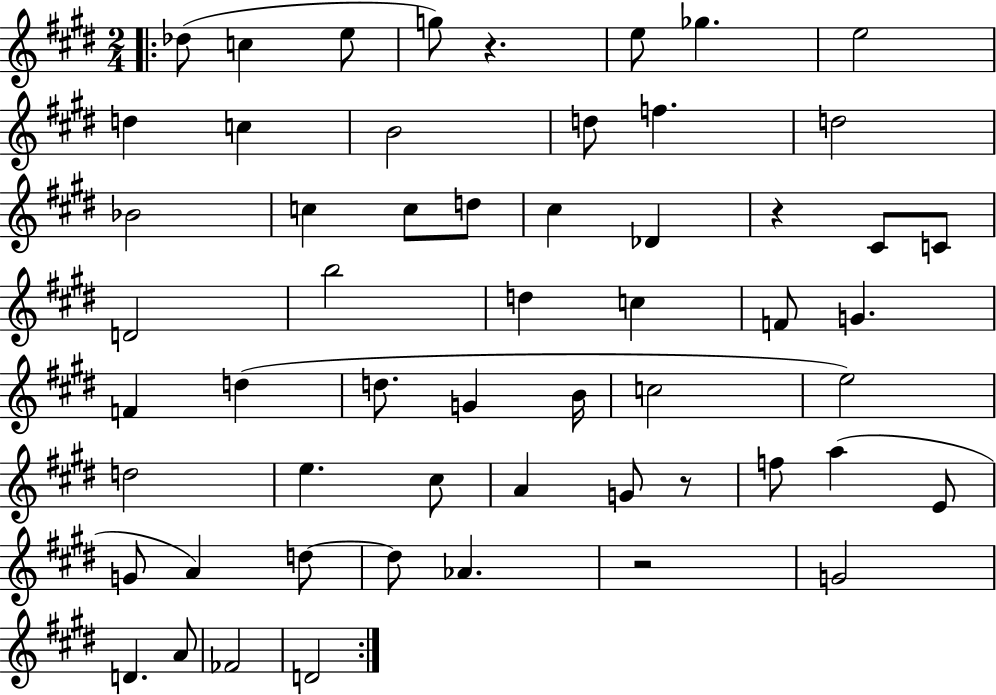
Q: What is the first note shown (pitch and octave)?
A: Db5